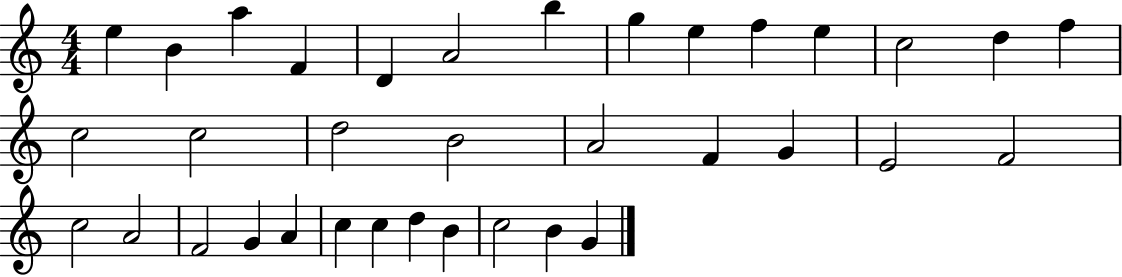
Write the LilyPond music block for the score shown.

{
  \clef treble
  \numericTimeSignature
  \time 4/4
  \key c \major
  e''4 b'4 a''4 f'4 | d'4 a'2 b''4 | g''4 e''4 f''4 e''4 | c''2 d''4 f''4 | \break c''2 c''2 | d''2 b'2 | a'2 f'4 g'4 | e'2 f'2 | \break c''2 a'2 | f'2 g'4 a'4 | c''4 c''4 d''4 b'4 | c''2 b'4 g'4 | \break \bar "|."
}